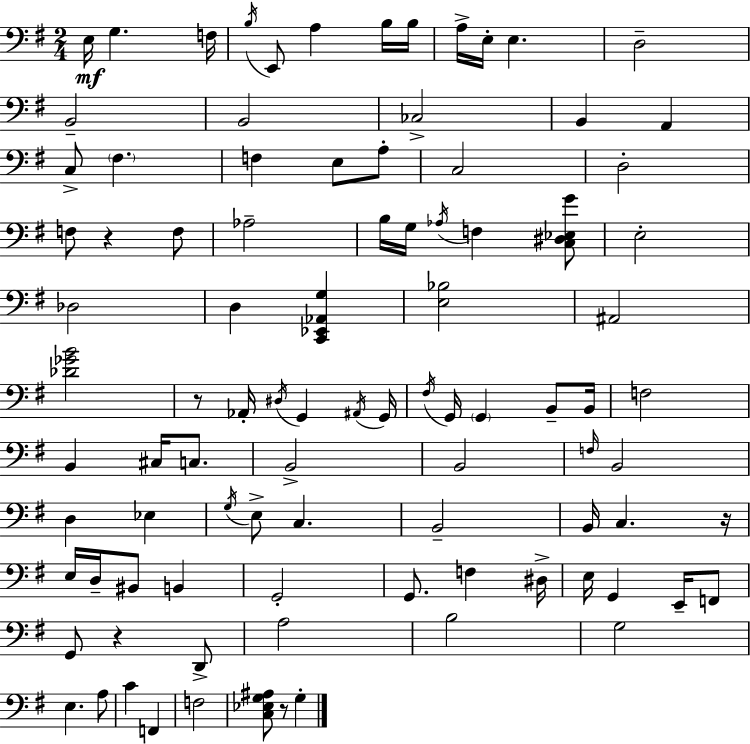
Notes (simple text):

E3/s G3/q. F3/s {B3/s} E2/e A3/q B3/s B3/s A3/s E3/s E3/q. D3/h B2/h B2/h Cb3/h B2/q A2/q C3/e F#3/q. F3/q E3/e A3/e C3/h D3/h F3/e R/q F3/e Ab3/h B3/s G3/s {Ab3/s} F3/q [C3,D#3,Eb3,G4]/e E3/h Db3/h D3/q [C2,Eb2,Ab2,G3]/q [E3,Bb3]/h A#2/h [Db4,Gb4,B4]/h R/e Ab2/s {D#3/s} G2/q {A#2/s} G2/s {F#3/s} G2/s G2/q B2/e B2/s F3/h B2/q C#3/s C3/e. B2/h B2/h {F3/s} B2/h D3/q Eb3/q {G3/s} E3/e C3/q. B2/h B2/s C3/q. R/s E3/s D3/s B#2/e B2/q G2/h G2/e. F3/q D#3/s E3/s G2/q E2/s F2/e G2/e R/q D2/e A3/h B3/h G3/h E3/q. A3/e C4/q F2/q F3/h [C3,Eb3,G3,A#3]/e R/e G3/q